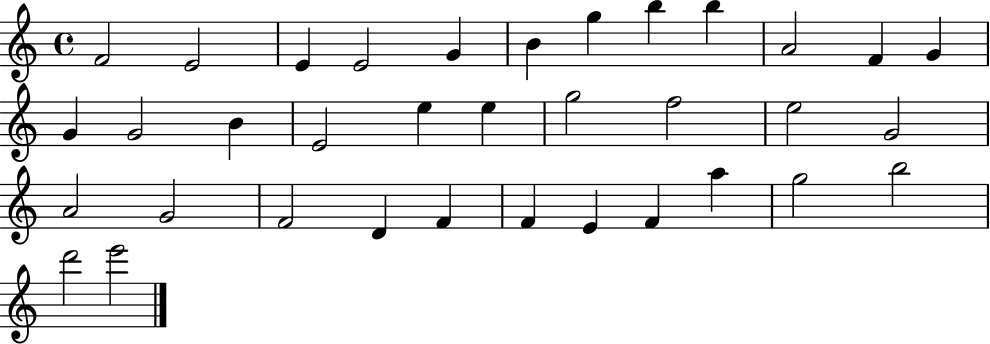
{
  \clef treble
  \time 4/4
  \defaultTimeSignature
  \key c \major
  f'2 e'2 | e'4 e'2 g'4 | b'4 g''4 b''4 b''4 | a'2 f'4 g'4 | \break g'4 g'2 b'4 | e'2 e''4 e''4 | g''2 f''2 | e''2 g'2 | \break a'2 g'2 | f'2 d'4 f'4 | f'4 e'4 f'4 a''4 | g''2 b''2 | \break d'''2 e'''2 | \bar "|."
}